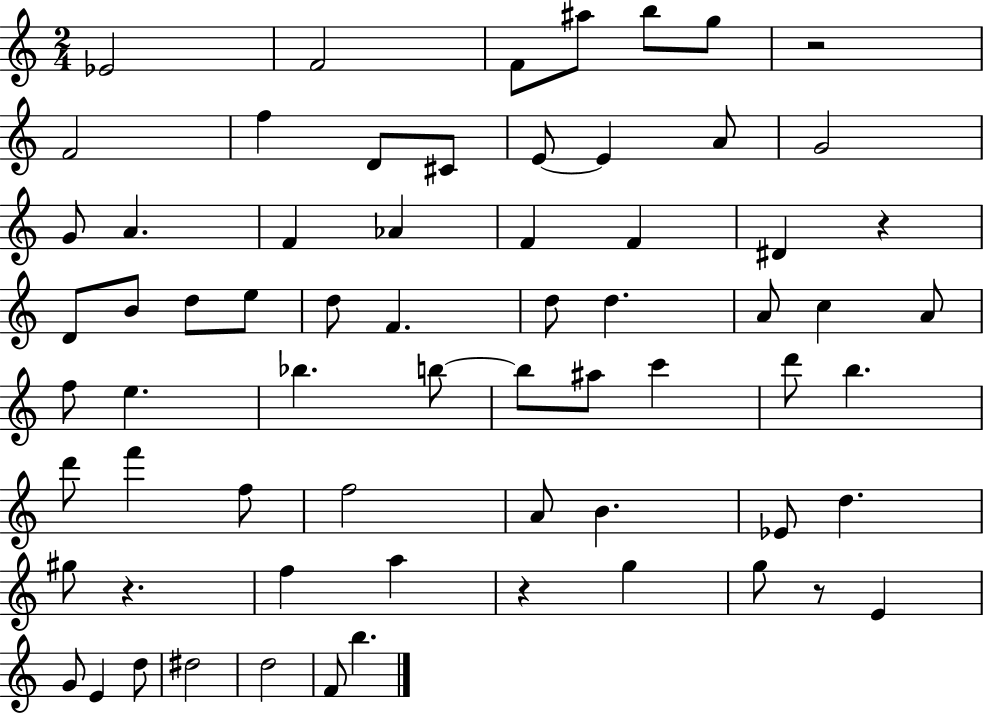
X:1
T:
M:2/4
L:1/8
K:C
_E4 | F4 | F ^a b g | z4 |
F4 | f2 D ^C | E- E2 A | G4 |
G A3 | F2 _A2 | F2 F2 | ^D2 z2 |
D B d e | d F3 | d d3 | A c2 A |
f e3 | _b3 =b- | b ^a c'2 | d' b3 |
d' f'2 f | f4 | A B3 | _E d3 |
^g z3 | f2 a2 | z2 g2 | g z E2 |
G E2 d | ^d4 | d4 | F b3 |]